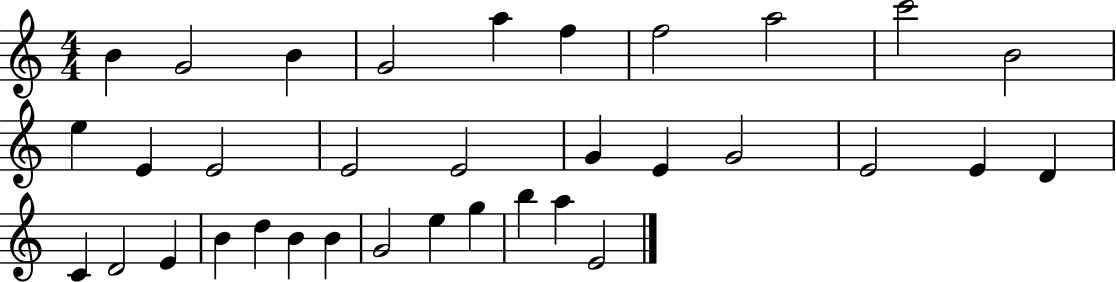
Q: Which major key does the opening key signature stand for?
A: C major